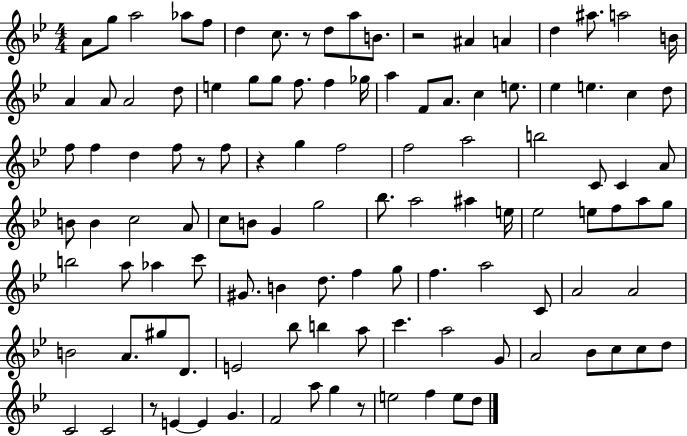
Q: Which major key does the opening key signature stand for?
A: Bb major